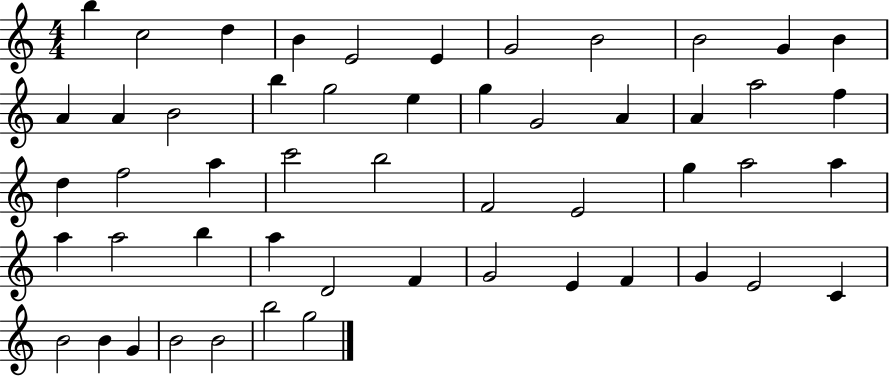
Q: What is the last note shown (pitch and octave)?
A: G5